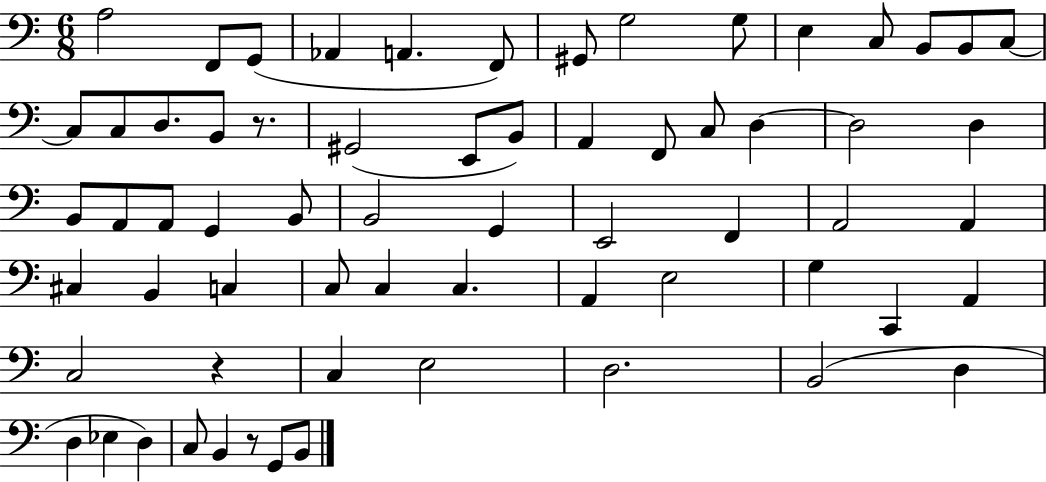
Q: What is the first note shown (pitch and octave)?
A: A3